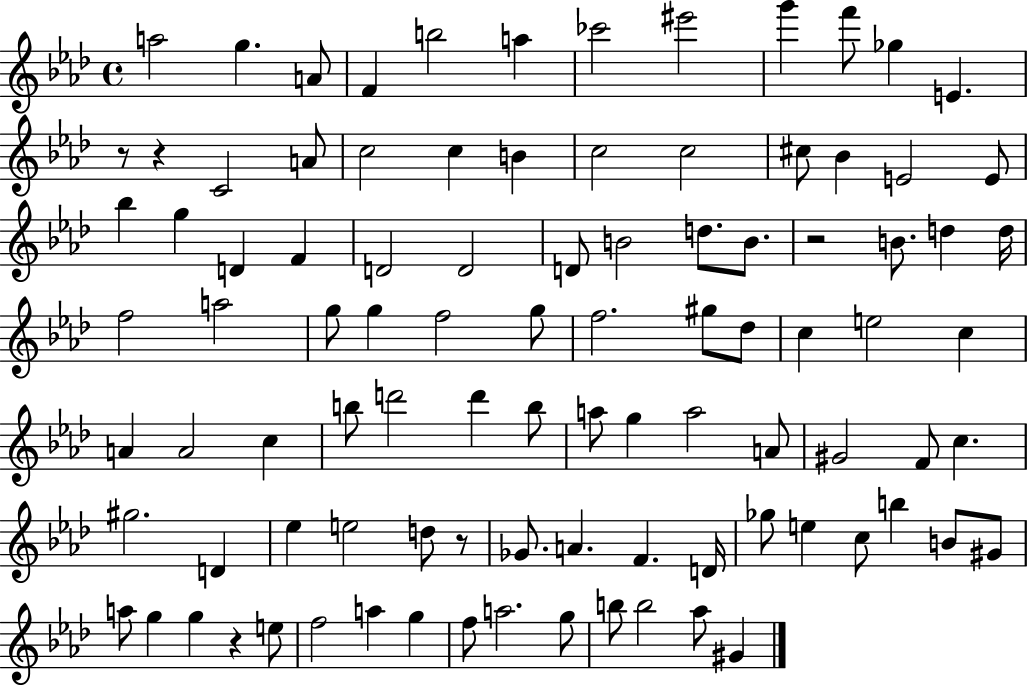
{
  \clef treble
  \time 4/4
  \defaultTimeSignature
  \key aes \major
  a''2 g''4. a'8 | f'4 b''2 a''4 | ces'''2 eis'''2 | g'''4 f'''8 ges''4 e'4. | \break r8 r4 c'2 a'8 | c''2 c''4 b'4 | c''2 c''2 | cis''8 bes'4 e'2 e'8 | \break bes''4 g''4 d'4 f'4 | d'2 d'2 | d'8 b'2 d''8. b'8. | r2 b'8. d''4 d''16 | \break f''2 a''2 | g''8 g''4 f''2 g''8 | f''2. gis''8 des''8 | c''4 e''2 c''4 | \break a'4 a'2 c''4 | b''8 d'''2 d'''4 b''8 | a''8 g''4 a''2 a'8 | gis'2 f'8 c''4. | \break gis''2. d'4 | ees''4 e''2 d''8 r8 | ges'8. a'4. f'4. d'16 | ges''8 e''4 c''8 b''4 b'8 gis'8 | \break a''8 g''4 g''4 r4 e''8 | f''2 a''4 g''4 | f''8 a''2. g''8 | b''8 b''2 aes''8 gis'4 | \break \bar "|."
}